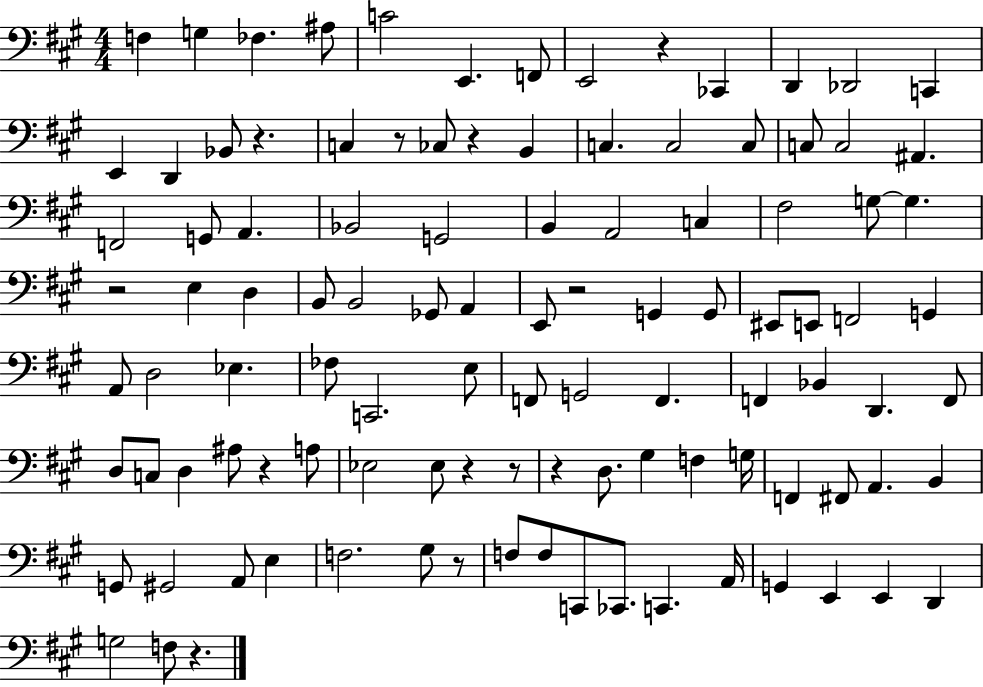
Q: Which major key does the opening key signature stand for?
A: A major